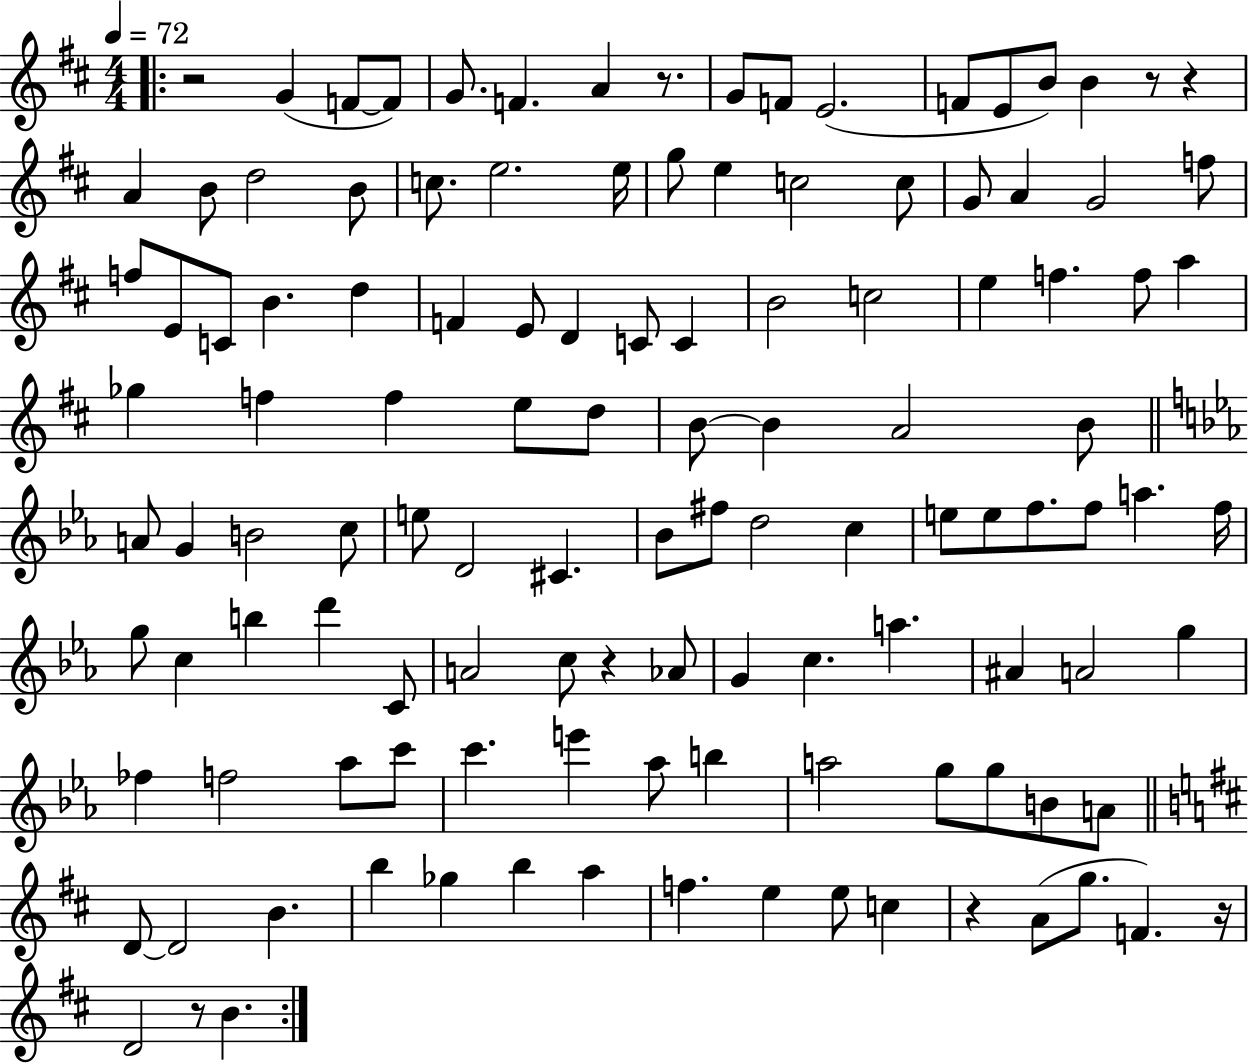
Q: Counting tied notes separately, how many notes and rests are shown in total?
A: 121